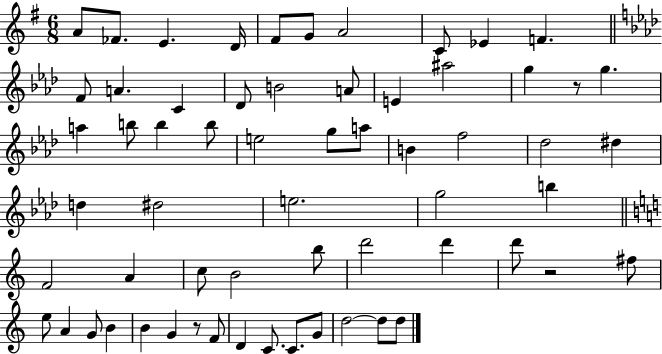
X:1
T:
M:6/8
L:1/8
K:G
A _F3/2 E3 D/2 | F G A4 | C _E2 =F3 ||
K:Fm
F =A3 C2 | D =B4 =A | =E2 ^a4 | g2 z g3 |
=a2 =b =b2 =b | =e4 g =a | =B2 f4 | d4 ^d2 |
=d2 ^d4 | =e6 | g4 =b2 ||
K:C
F4 A2 | c B4 b | d'4 d'2 | d' z4 ^f |
e A2 G B2 | B2 G2 z F | D2 C3/2 C3/2 G | d4- d d |]